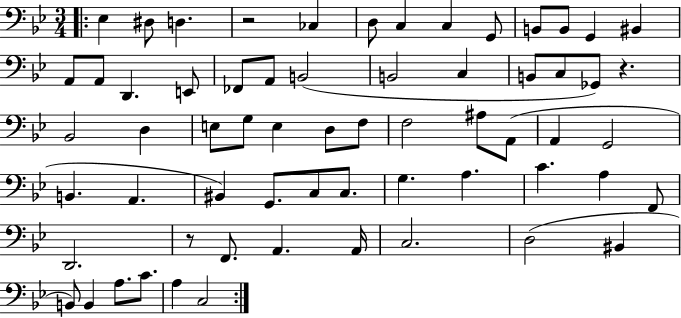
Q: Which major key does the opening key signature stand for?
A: Bb major